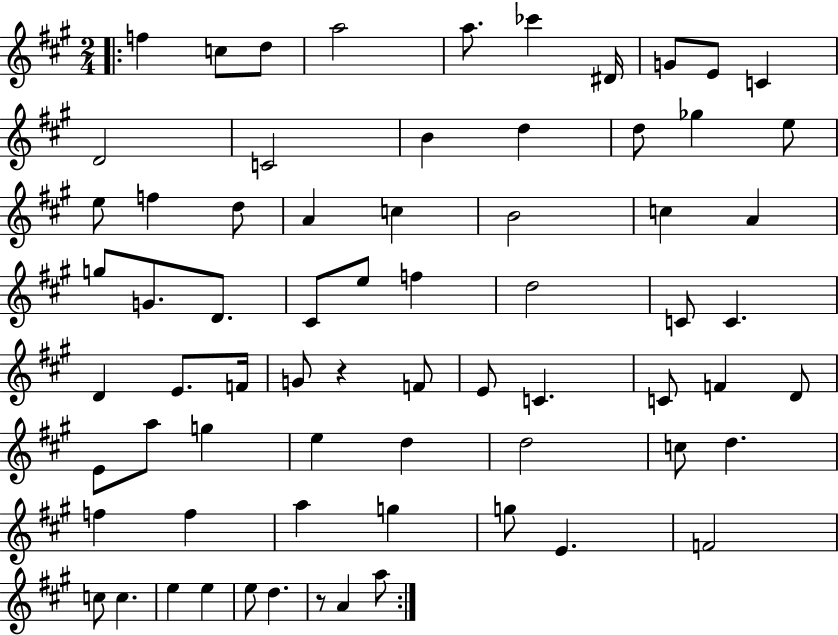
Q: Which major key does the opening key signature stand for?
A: A major